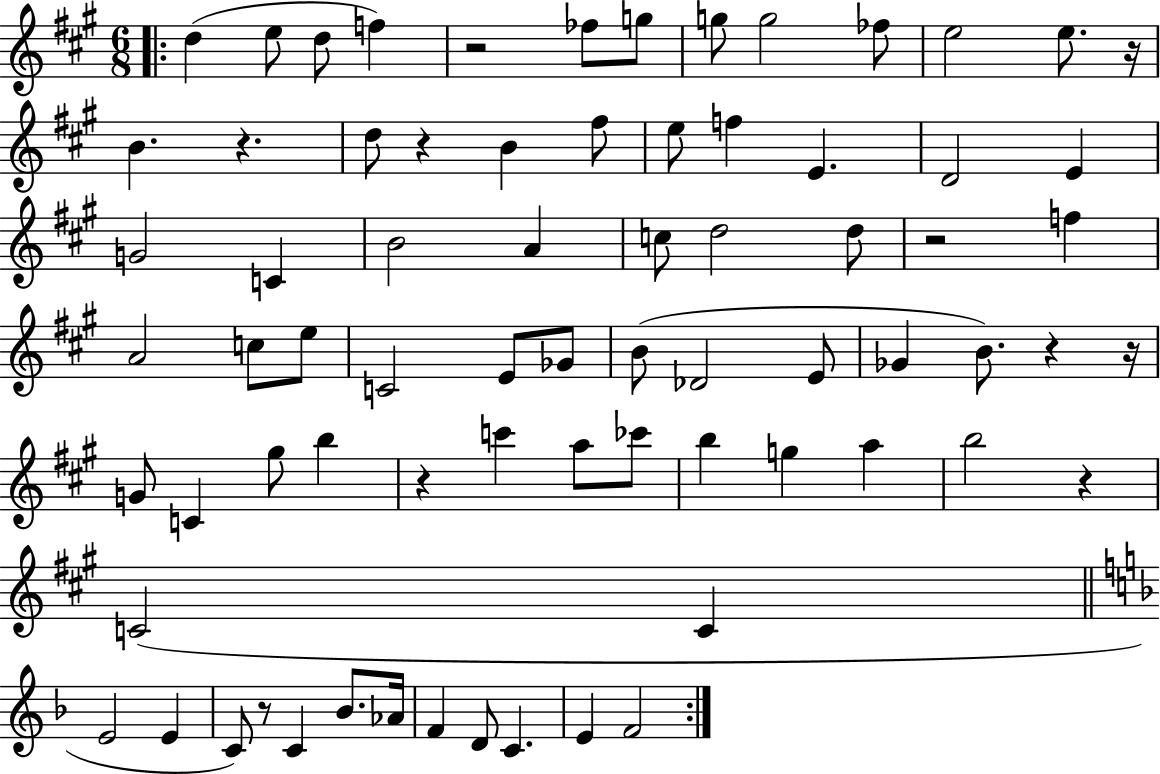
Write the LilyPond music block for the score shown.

{
  \clef treble
  \numericTimeSignature
  \time 6/8
  \key a \major
  \repeat volta 2 { \bar ".|:" d''4( e''8 d''8 f''4) | r2 fes''8 g''8 | g''8 g''2 fes''8 | e''2 e''8. r16 | \break b'4. r4. | d''8 r4 b'4 fis''8 | e''8 f''4 e'4. | d'2 e'4 | \break g'2 c'4 | b'2 a'4 | c''8 d''2 d''8 | r2 f''4 | \break a'2 c''8 e''8 | c'2 e'8 ges'8 | b'8( des'2 e'8 | ges'4 b'8.) r4 r16 | \break g'8 c'4 gis''8 b''4 | r4 c'''4 a''8 ces'''8 | b''4 g''4 a''4 | b''2 r4 | \break c'2( c'4 | \bar "||" \break \key f \major e'2 e'4 | c'8) r8 c'4 bes'8. aes'16 | f'4 d'8 c'4. | e'4 f'2 | \break }
}